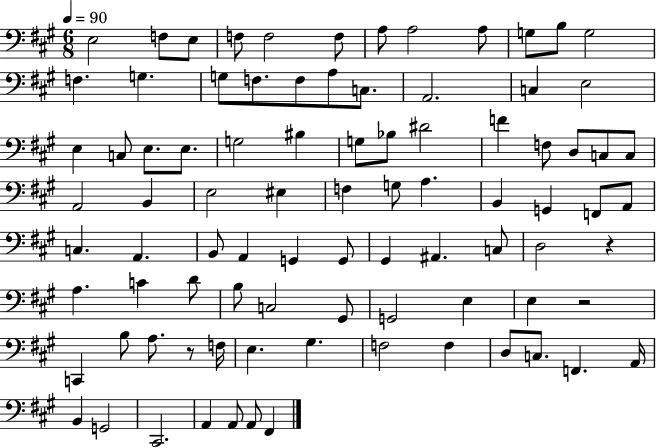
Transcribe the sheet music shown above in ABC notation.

X:1
T:
M:6/8
L:1/8
Q:1/4=90
K:A clef=bass
E,4 =F, E, | =F, =F,4 =F, | A, A,4 A, | =G, B, =G,4 |
=F,3 =G,3 | =G, =F,3/2 =F, A, =C,3/2 | A,,6 | =C,2 E,4 |
E,2 =C, E,3/2 E,3/2 | =G,4 ^B,2 | =G, _B, ^D4 | =F2 =F, D, =C, =C, |
A,,4 B,,2 | E,4 ^E,2 | =F,2 =G, A,3 | B,,2 =G,,2 =F,, A,, |
=C,3 A,,3 | B,, A,,2 =G,,2 =G,, | G,,2 ^A,,3 =C, | D,4 z2 |
A,3 =C2 D | B, =C,4 G,, | =G,,4 E,2 | E,2 z4 |
=C,,2 B, A,3/2 z =F,/2 | E,3 G,3 | =F,4 =F,2 | D, =C,3/2 =F,,3 A,,/2 |
B,,2 =G,,4 | C,,6 | A,,2 A,, A,, F,,2 |]